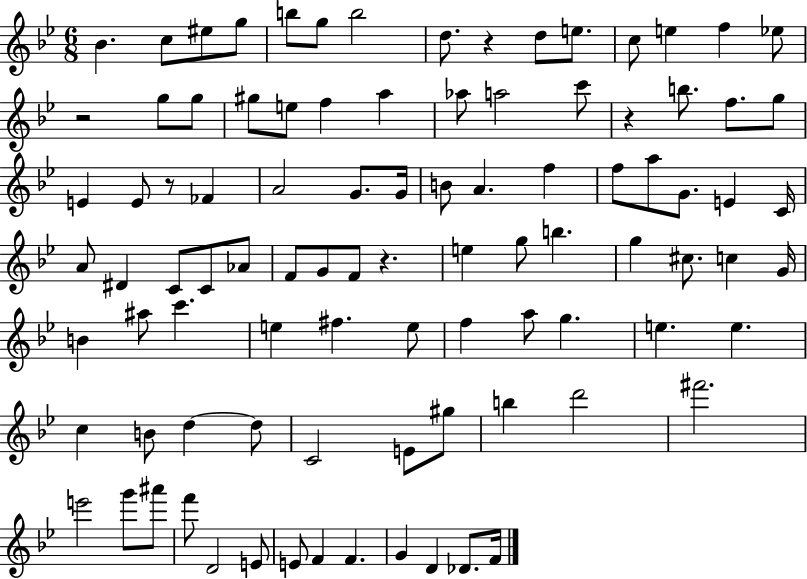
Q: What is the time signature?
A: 6/8